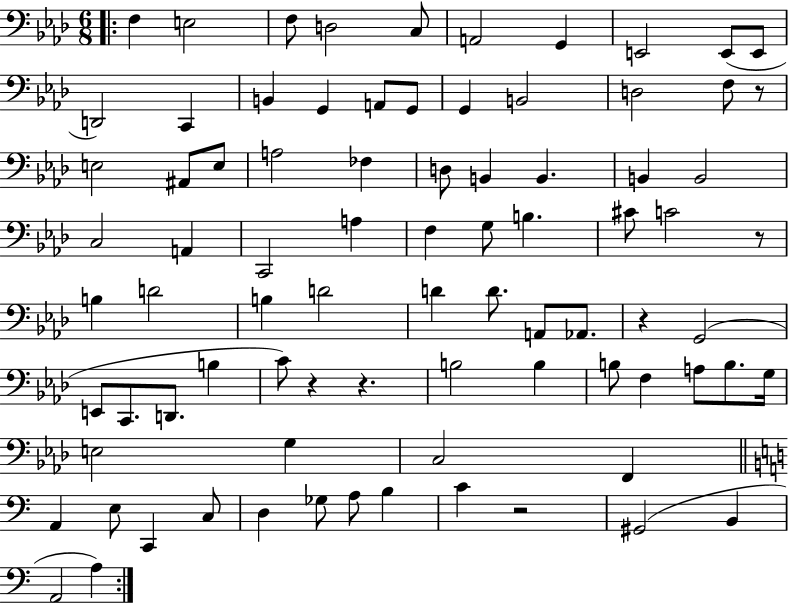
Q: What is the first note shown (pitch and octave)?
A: F3